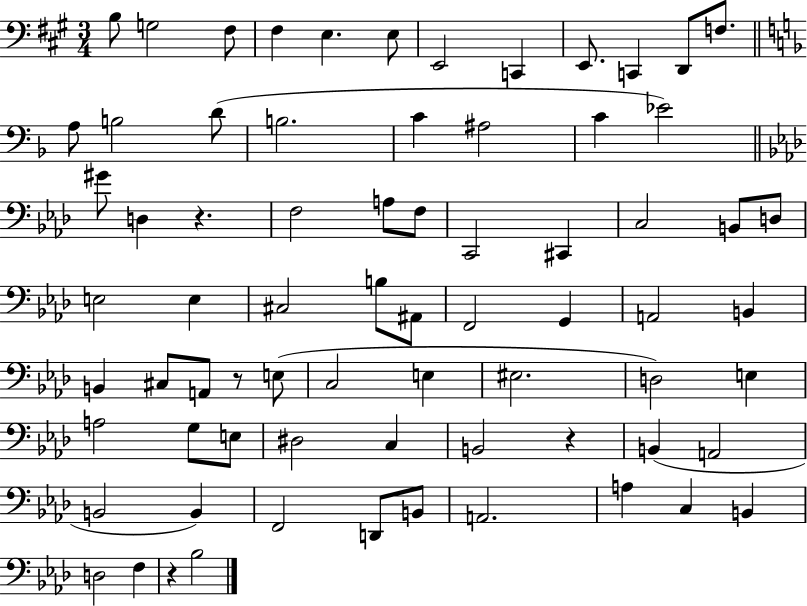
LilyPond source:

{
  \clef bass
  \numericTimeSignature
  \time 3/4
  \key a \major
  b8 g2 fis8 | fis4 e4. e8 | e,2 c,4 | e,8. c,4 d,8 f8. | \break \bar "||" \break \key f \major a8 b2 d'8( | b2. | c'4 ais2 | c'4 ees'2) | \break \bar "||" \break \key f \minor gis'8 d4 r4. | f2 a8 f8 | c,2 cis,4 | c2 b,8 d8 | \break e2 e4 | cis2 b8 ais,8 | f,2 g,4 | a,2 b,4 | \break b,4 cis8 a,8 r8 e8( | c2 e4 | eis2. | d2) e4 | \break a2 g8 e8 | dis2 c4 | b,2 r4 | b,4( a,2 | \break b,2 b,4) | f,2 d,8 b,8 | a,2. | a4 c4 b,4 | \break d2 f4 | r4 bes2 | \bar "|."
}